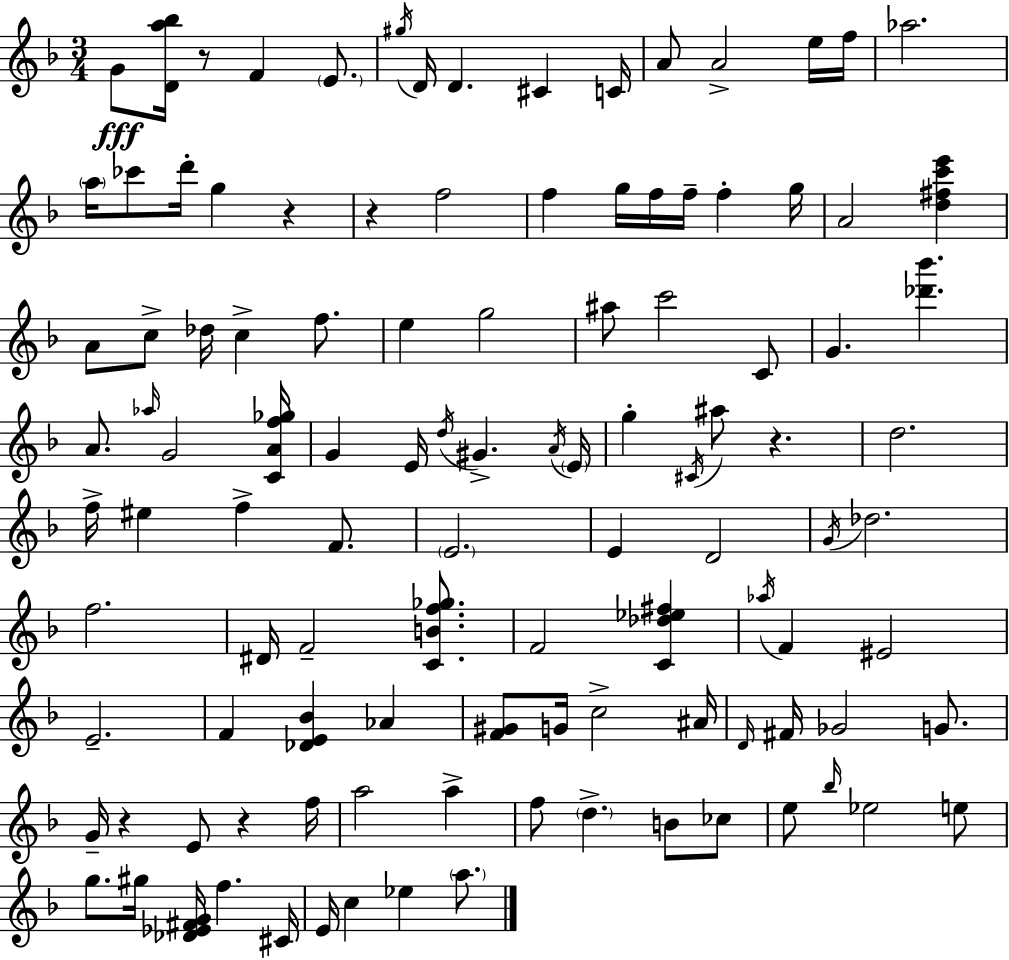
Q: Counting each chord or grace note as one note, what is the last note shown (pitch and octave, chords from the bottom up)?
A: A5